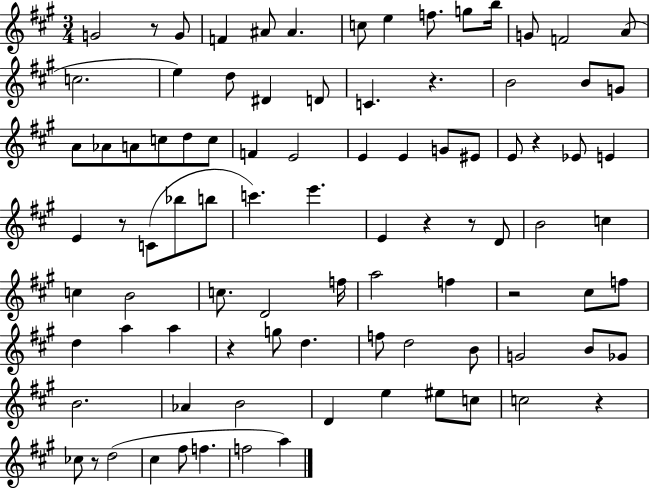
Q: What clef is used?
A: treble